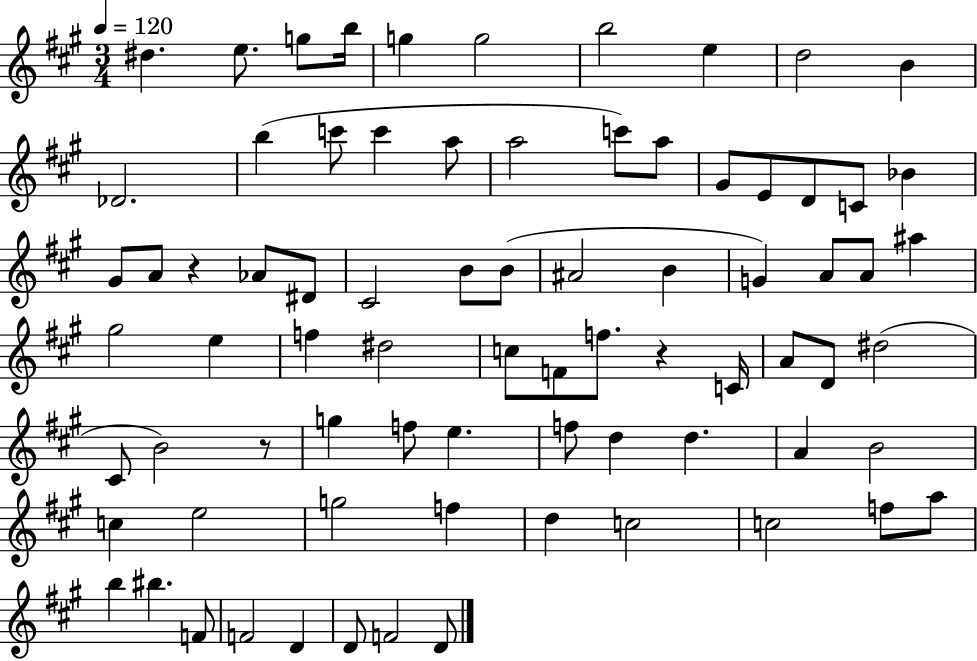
D#5/q. E5/e. G5/e B5/s G5/q G5/h B5/h E5/q D5/h B4/q Db4/h. B5/q C6/e C6/q A5/e A5/h C6/e A5/e G#4/e E4/e D4/e C4/e Bb4/q G#4/e A4/e R/q Ab4/e D#4/e C#4/h B4/e B4/e A#4/h B4/q G4/q A4/e A4/e A#5/q G#5/h E5/q F5/q D#5/h C5/e F4/e F5/e. R/q C4/s A4/e D4/e D#5/h C#4/e B4/h R/e G5/q F5/e E5/q. F5/e D5/q D5/q. A4/q B4/h C5/q E5/h G5/h F5/q D5/q C5/h C5/h F5/e A5/e B5/q B#5/q. F4/e F4/h D4/q D4/e F4/h D4/e